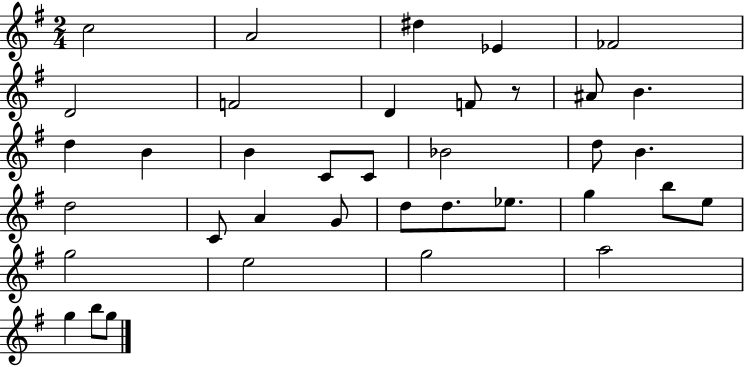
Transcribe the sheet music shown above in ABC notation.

X:1
T:
M:2/4
L:1/8
K:G
c4 | A4 | ^d2 _E2 | _F4 |
D4 | =F4 | D2 =F z | ^A B3 |
d2 B2 | B2 C C | _B4 | d B3 |
d4 | C A2 G | d d3/2 _e3/2 | g2 b e |
g4 | e4 | g4 | a4 |
g2 b g |]